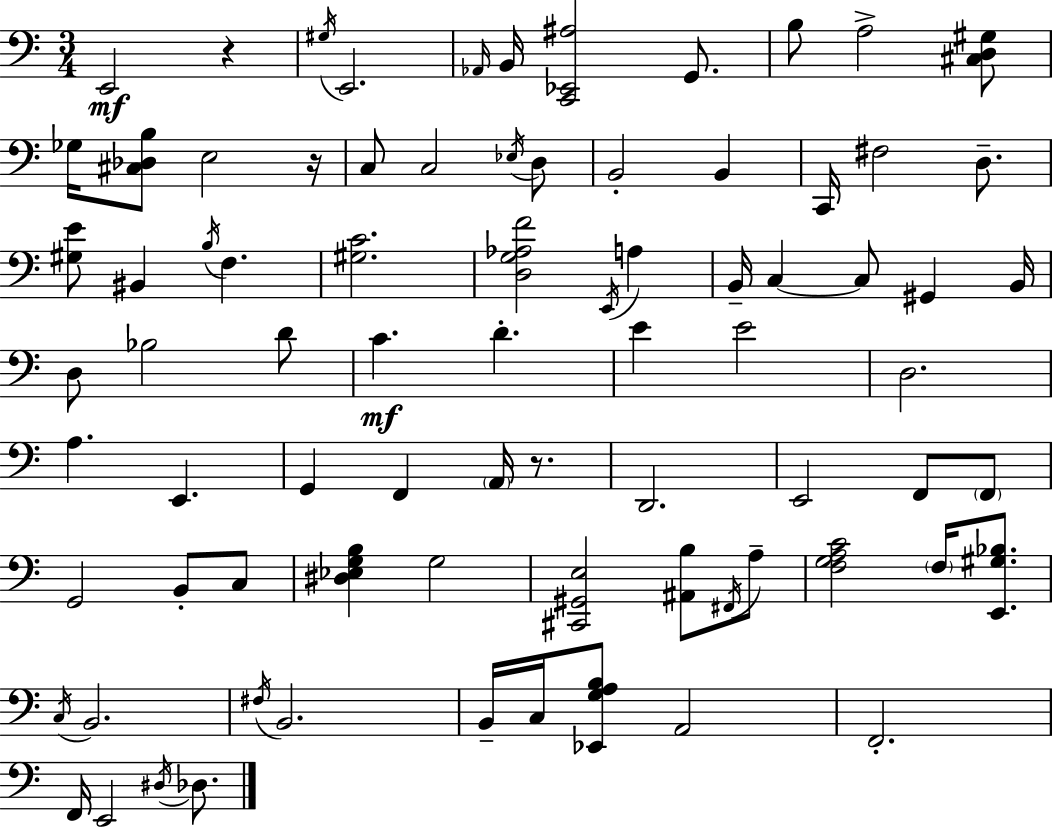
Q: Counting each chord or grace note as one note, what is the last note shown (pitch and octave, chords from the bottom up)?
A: Db3